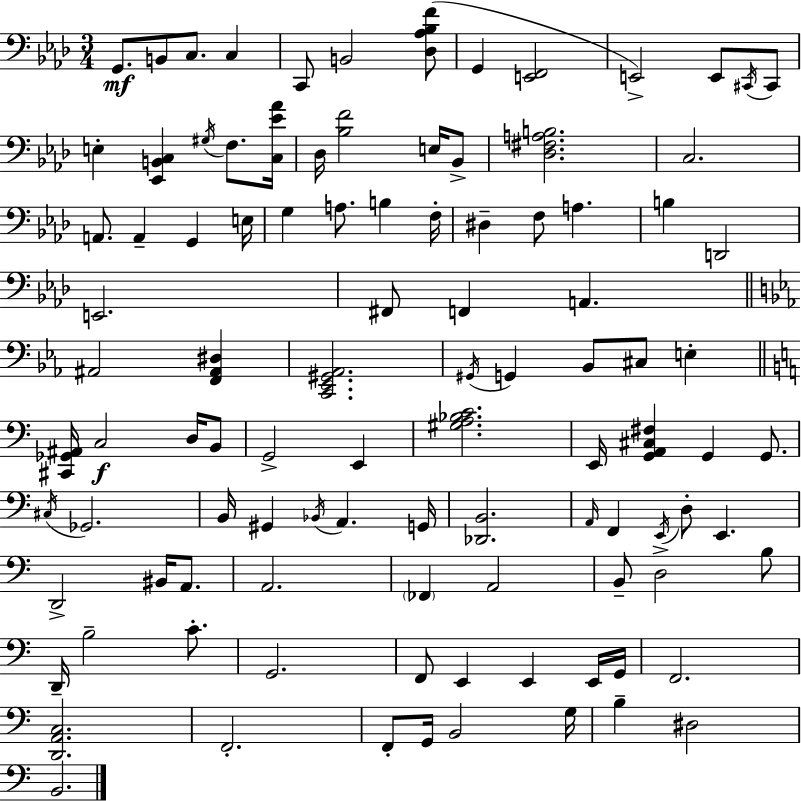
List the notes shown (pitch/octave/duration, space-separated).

G2/e. B2/e C3/e. C3/q C2/e B2/h [Db3,Ab3,Bb3,F4]/e G2/q [E2,F2]/h E2/h E2/e {C#2/s} C#2/e E3/q [Eb2,B2,C3]/q {G#3/s} F3/e. [C3,Eb4,Ab4]/s Db3/s [Bb3,F4]/h E3/s Bb2/e [Db3,F#3,A3,B3]/h. C3/h. A2/e. A2/q G2/q E3/s G3/q A3/e. B3/q F3/s D#3/q F3/e A3/q. B3/q D2/h E2/h. F#2/e F2/q A2/q. A#2/h [F2,A#2,D#3]/q [C2,Eb2,G#2,Ab2]/h. {G#2/s} G2/q Bb2/e C#3/e E3/q [C#2,Gb2,A#2]/s C3/h D3/s B2/e G2/h E2/q [G#3,A3,Bb3,C4]/h. E2/s [G2,A2,C#3,F#3]/q G2/q G2/e. {C#3/s} Gb2/h. B2/s G#2/q {Bb2/s} A2/q. G2/s [Db2,B2]/h. {A2/s} F2/q {E2/s} D3/e E2/q. D2/h B#2/s A2/e. A2/h. Fb2/q A2/h B2/e D3/h B3/e D2/s B3/h C4/e. G2/h. F2/e E2/q E2/q E2/s G2/s F2/h. [D2,A2,C3]/h. F2/h. F2/e G2/s B2/h G3/s B3/q D#3/h B2/h.